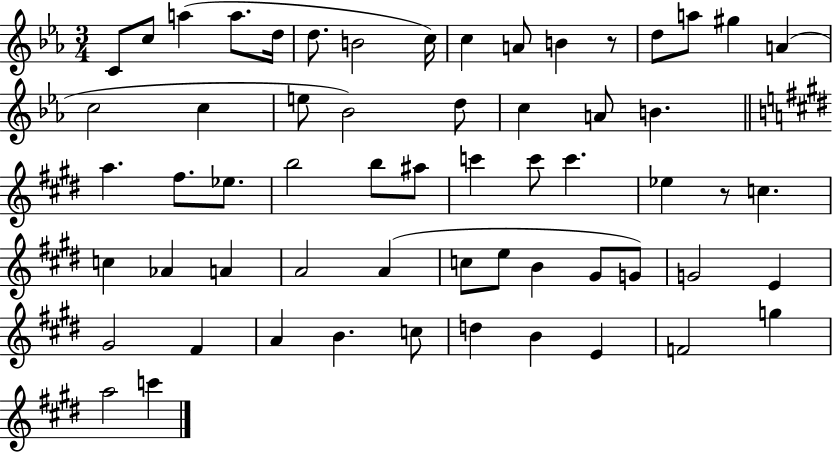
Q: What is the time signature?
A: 3/4